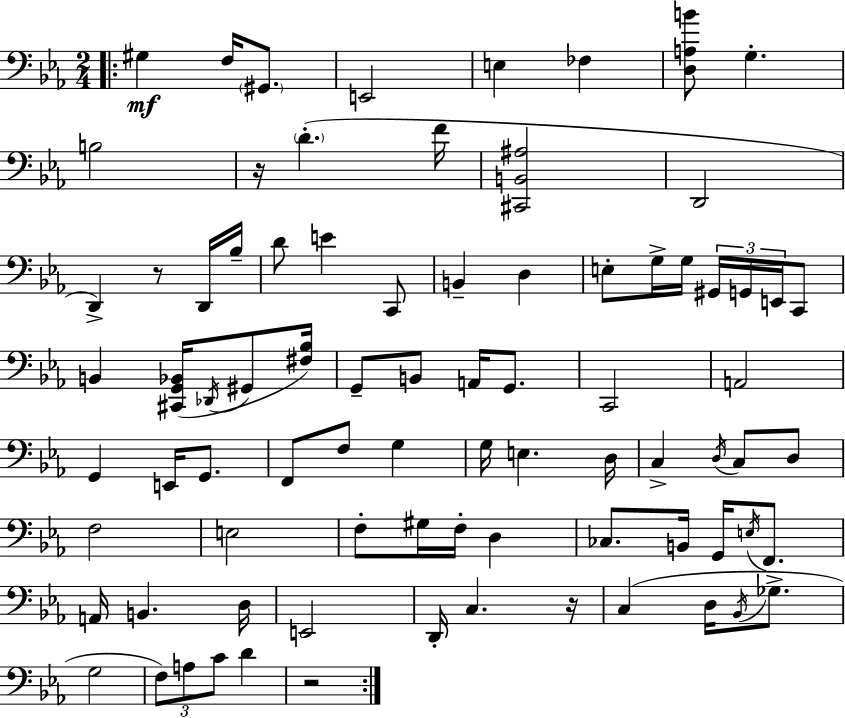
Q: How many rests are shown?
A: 4